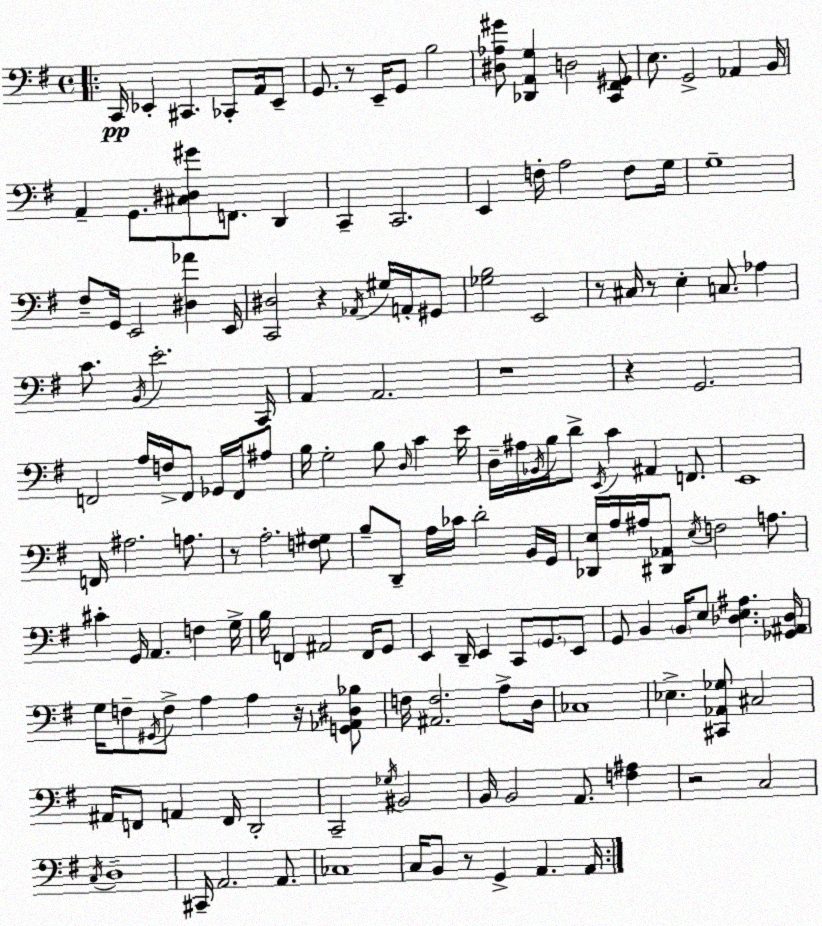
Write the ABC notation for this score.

X:1
T:
M:C
L:1/8
K:Em clef=bass
|: !pp!C,,/2 ._E,,2 ^C,,3 ._C,, A,,/2 !tenuto!_E,, | G,,3/2 z !tenuto!E,,/2 G,, B,4 | [^D,_A,^G] [_D,,=A,,=G,]2 =D,4 [C,,F,,^G,,] | E,3/2 !accent!G,,4 _A,,2 B,,/2 |
!tenuto!A,,2 G,,3/2 [^C,^D,^G] =F,,3/2 =D,,2 | !tenuto!C,,2 C,,6 | E,,2 .=F,/2 A,4 =F, G,/2 | !tenuto!G,8 |
!tenuto!F, G,,/2 E,,4 [^D,_A]2 E,,/2 | [C,,^D,]4 z2 {/_A,,/2} ^G,/2 .=A,,/2 ^G,, | [_G,B,]4 E,,4 | z ^C,/2 z .E,2 =C,3/2 _A,2 |
C3/2 {/B,,/2} .E6 C,,/2 | A,,2 A,,6 | z8 | z2 G,,6 |
=F,,4 A,/2 !accent!=F,/2 =F,, _G,,/2 =F,,/2 ^A, | B,/2 .G,4 B, {D,/2} C2 E/2 | !tenuto!D,/2 ^A,/2 {/_B,,/2} =B,/2 !accent!D {/E,,/2} C2 ^A,,2 =F,,3/2 | E,,8 |
=F,,/2 ^A,6 =A,3/2 | z .A,6 [=F,^G,] | !tenuto!B, !tenuto!D,, A,/2 _C/2 .D4 B,,/2 G,,/2 | [_D,,E,]/2 A,/2 ^A,/2 [^D,,_A,,] {/E,/2} =F,4 =A,3/2 |
.^C2 G,,/2 A,,3 =F,2 !accent!G,/2 | B,/2 =F,,2 ^A,,4 =F,,/2 G,, | E,,2 !tenuto!D,,/2 E,,2 C,, G,,3/2 E,, | G,, B,,2 B,,/2 E, [_D,E,^A,]3 [_G,,^A,,_D,]/2 |
G,/2 !tenuto!=F, {/^G,,/2} !accent!=F, A,2 A,2 z/2 [=G,,_A,,^D,_B,] | =F,/2 [^A,,=F,]6 !accent!=A, D,/2 | _C,8 | !accent!_E,3 [^C,,_A,,_G,] ^C,4 |
^A,,/2 =F,, =A,,2 =F,,/2 .D,,4 | !tenuto!C,,4 {/_G,/2} ^B,,4 | B,,/2 B,,4 A,,3/2 [=F,^A,]2 | z4 C,4 |
{/C,/2} !tenuto!D,8 | !tenuto!^C,,/2 A,,6 A,,3/2 | _C,8 | C,/2 B,, z !accent!G,,2 A,,3 A,,/2 :|